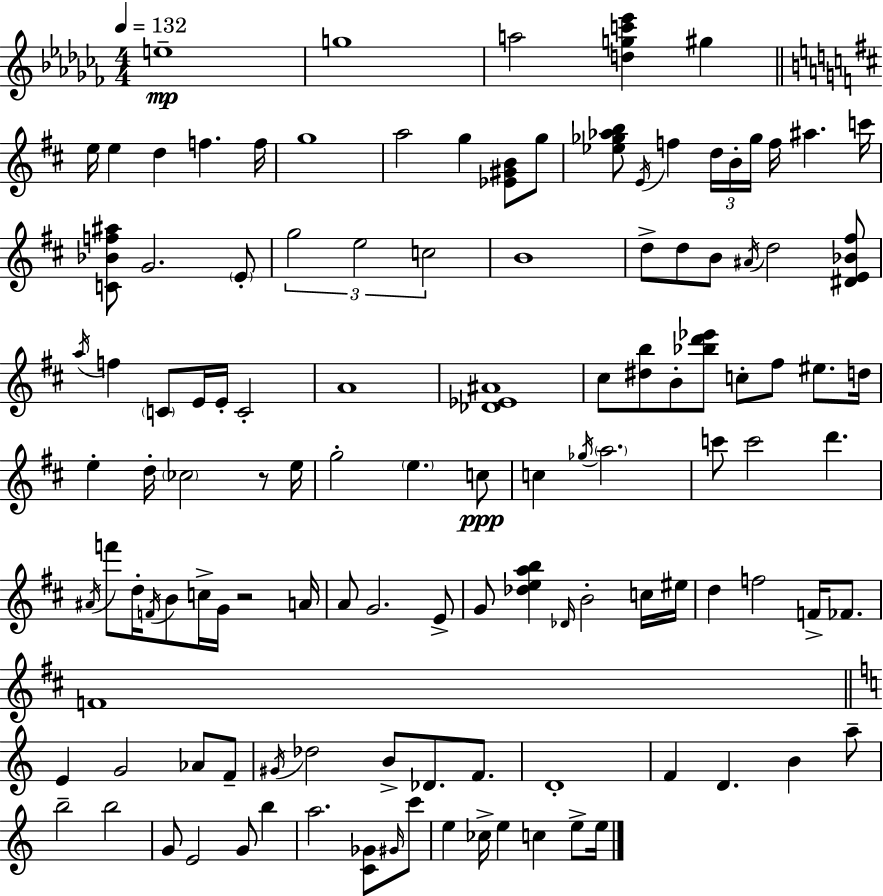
{
  \clef treble
  \numericTimeSignature
  \time 4/4
  \key aes \minor
  \tempo 4 = 132
  e''1--\mp | g''1 | a''2 <d'' g'' c''' ees'''>4 gis''4 | \bar "||" \break \key b \minor e''16 e''4 d''4 f''4. f''16 | g''1 | a''2 g''4 <ees' gis' b'>8 g''8 | <ees'' ges'' aes'' b''>8 \acciaccatura { e'16 } f''4 \tuplet 3/2 { d''16 b'16-. ges''16 } f''16 ais''4. c'''16 | \break <c' bes' f'' ais''>8 g'2. \parenthesize e'8-. | \tuplet 3/2 { g''2 e''2 c''2 } | b'1 | d''8-> d''8 b'8 \acciaccatura { ais'16 } d''2 <dis' e' bes' fis''>8 | \break \acciaccatura { a''16 } f''4 \parenthesize c'8 e'16 e'16-. c'2-. | a'1 | <des' ees' ais'>1 | cis''8 <dis'' b''>8 b'8-. <bes'' d''' ees'''>8 c''8-. fis''8 eis''8. d''16 | \break e''4-. d''16-. \parenthesize ces''2 r8 e''16 | g''2-. \parenthesize e''4. c''8\ppp | c''4 \acciaccatura { ges''16 } \parenthesize a''2. | c'''8 c'''2 d'''4. | \break \acciaccatura { ais'16 } f'''8 d''16-. \acciaccatura { f'16 } b'8 c''16-> g'16 r2 a'16 | a'8 g'2. e'8-> | g'8 <des'' e'' a'' b''>4 \grace { des'16 } b'2-. c''16 eis''16 | d''4 f''2 f'16-> fes'8. | \break f'1 | \bar "||" \break \key c \major e'4 g'2 aes'8 f'8-- | \acciaccatura { gis'16 } des''2 b'8-> des'8. f'8. | d'1-. | f'4 d'4. b'4 a''8-- | \break b''2-- b''2 | g'8 e'2 g'8 b''4 | a''2. <c' ges'>8 \grace { gis'16 } c'''8 | e''4 ces''16-> e''4 c''4 e''8-> e''16 | \break \bar "|."
}